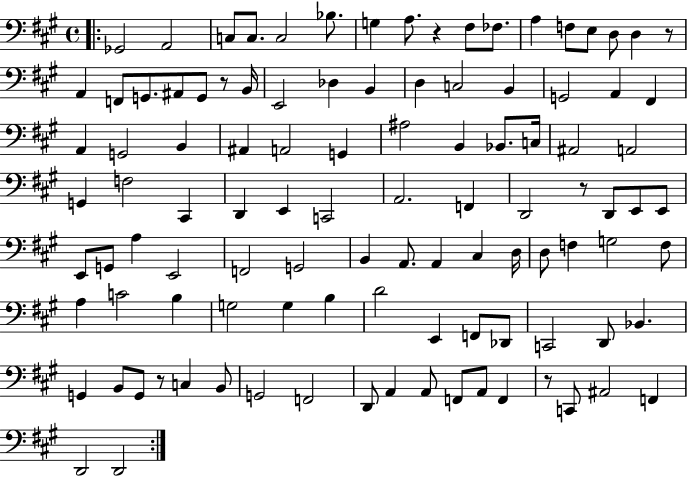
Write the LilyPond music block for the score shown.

{
  \clef bass
  \time 4/4
  \defaultTimeSignature
  \key a \major
  \repeat volta 2 { \bar ".|:" ges,2 a,2 | c8 c8. c2 bes8. | g4 a8. r4 fis8 fes8. | a4 f8 e8 d8 d4 r8 | \break a,4 f,8 g,8. ais,8 g,8 r8 b,16 | e,2 des4 b,4 | d4 c2 b,4 | g,2 a,4 fis,4 | \break a,4 g,2 b,4 | ais,4 a,2 g,4 | ais2 b,4 bes,8. c16 | ais,2 a,2 | \break g,4 f2 cis,4 | d,4 e,4 c,2 | a,2. f,4 | d,2 r8 d,8 e,8 e,8 | \break e,8 g,8 a4 e,2 | f,2 g,2 | b,4 a,8. a,4 cis4 d16 | d8 f4 g2 f8 | \break a4 c'2 b4 | g2 g4 b4 | d'2 e,4 f,8 des,8 | c,2 d,8 bes,4. | \break g,4 b,8 g,8 r8 c4 b,8 | g,2 f,2 | d,8 a,4 a,8 f,8 a,8 f,4 | r8 c,8 ais,2 f,4 | \break d,2 d,2 | }
}